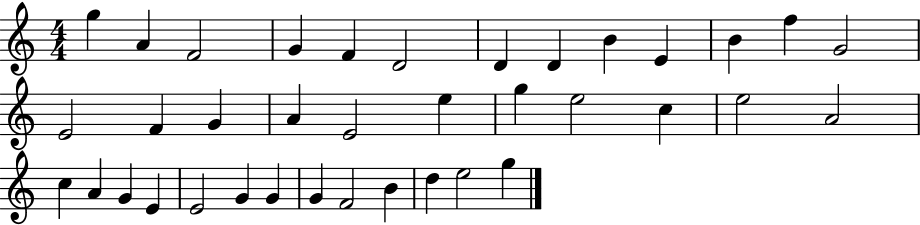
{
  \clef treble
  \numericTimeSignature
  \time 4/4
  \key c \major
  g''4 a'4 f'2 | g'4 f'4 d'2 | d'4 d'4 b'4 e'4 | b'4 f''4 g'2 | \break e'2 f'4 g'4 | a'4 e'2 e''4 | g''4 e''2 c''4 | e''2 a'2 | \break c''4 a'4 g'4 e'4 | e'2 g'4 g'4 | g'4 f'2 b'4 | d''4 e''2 g''4 | \break \bar "|."
}